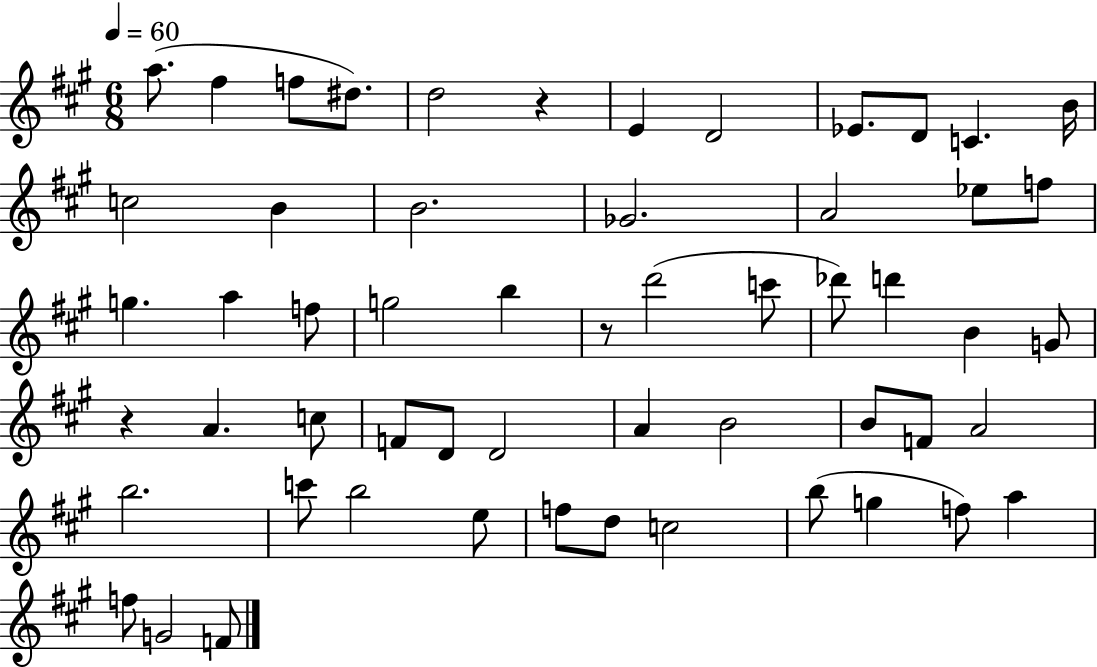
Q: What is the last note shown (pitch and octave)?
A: F4